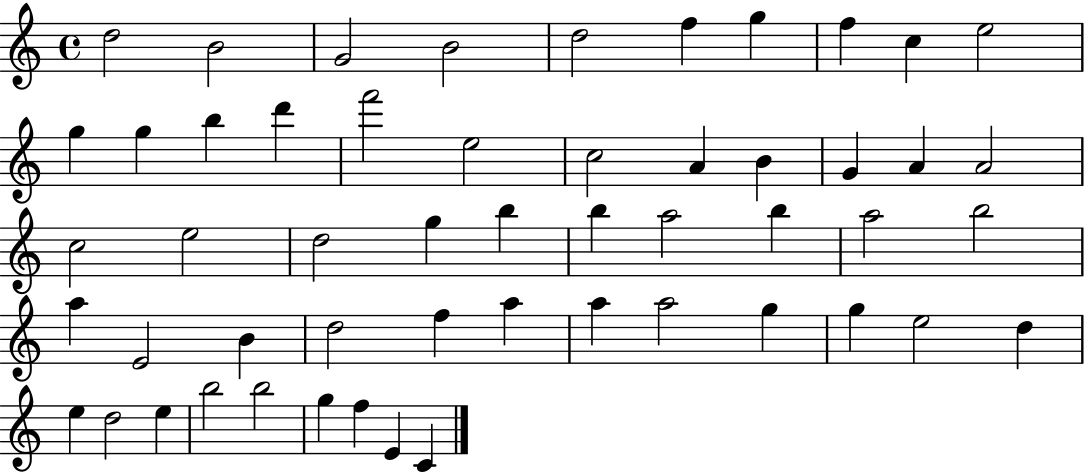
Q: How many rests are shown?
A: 0